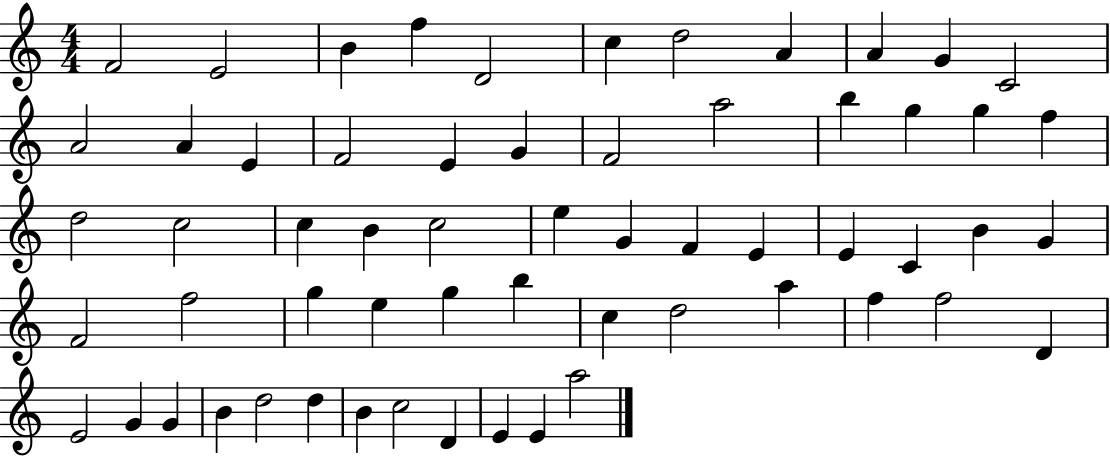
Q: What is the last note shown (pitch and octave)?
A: A5